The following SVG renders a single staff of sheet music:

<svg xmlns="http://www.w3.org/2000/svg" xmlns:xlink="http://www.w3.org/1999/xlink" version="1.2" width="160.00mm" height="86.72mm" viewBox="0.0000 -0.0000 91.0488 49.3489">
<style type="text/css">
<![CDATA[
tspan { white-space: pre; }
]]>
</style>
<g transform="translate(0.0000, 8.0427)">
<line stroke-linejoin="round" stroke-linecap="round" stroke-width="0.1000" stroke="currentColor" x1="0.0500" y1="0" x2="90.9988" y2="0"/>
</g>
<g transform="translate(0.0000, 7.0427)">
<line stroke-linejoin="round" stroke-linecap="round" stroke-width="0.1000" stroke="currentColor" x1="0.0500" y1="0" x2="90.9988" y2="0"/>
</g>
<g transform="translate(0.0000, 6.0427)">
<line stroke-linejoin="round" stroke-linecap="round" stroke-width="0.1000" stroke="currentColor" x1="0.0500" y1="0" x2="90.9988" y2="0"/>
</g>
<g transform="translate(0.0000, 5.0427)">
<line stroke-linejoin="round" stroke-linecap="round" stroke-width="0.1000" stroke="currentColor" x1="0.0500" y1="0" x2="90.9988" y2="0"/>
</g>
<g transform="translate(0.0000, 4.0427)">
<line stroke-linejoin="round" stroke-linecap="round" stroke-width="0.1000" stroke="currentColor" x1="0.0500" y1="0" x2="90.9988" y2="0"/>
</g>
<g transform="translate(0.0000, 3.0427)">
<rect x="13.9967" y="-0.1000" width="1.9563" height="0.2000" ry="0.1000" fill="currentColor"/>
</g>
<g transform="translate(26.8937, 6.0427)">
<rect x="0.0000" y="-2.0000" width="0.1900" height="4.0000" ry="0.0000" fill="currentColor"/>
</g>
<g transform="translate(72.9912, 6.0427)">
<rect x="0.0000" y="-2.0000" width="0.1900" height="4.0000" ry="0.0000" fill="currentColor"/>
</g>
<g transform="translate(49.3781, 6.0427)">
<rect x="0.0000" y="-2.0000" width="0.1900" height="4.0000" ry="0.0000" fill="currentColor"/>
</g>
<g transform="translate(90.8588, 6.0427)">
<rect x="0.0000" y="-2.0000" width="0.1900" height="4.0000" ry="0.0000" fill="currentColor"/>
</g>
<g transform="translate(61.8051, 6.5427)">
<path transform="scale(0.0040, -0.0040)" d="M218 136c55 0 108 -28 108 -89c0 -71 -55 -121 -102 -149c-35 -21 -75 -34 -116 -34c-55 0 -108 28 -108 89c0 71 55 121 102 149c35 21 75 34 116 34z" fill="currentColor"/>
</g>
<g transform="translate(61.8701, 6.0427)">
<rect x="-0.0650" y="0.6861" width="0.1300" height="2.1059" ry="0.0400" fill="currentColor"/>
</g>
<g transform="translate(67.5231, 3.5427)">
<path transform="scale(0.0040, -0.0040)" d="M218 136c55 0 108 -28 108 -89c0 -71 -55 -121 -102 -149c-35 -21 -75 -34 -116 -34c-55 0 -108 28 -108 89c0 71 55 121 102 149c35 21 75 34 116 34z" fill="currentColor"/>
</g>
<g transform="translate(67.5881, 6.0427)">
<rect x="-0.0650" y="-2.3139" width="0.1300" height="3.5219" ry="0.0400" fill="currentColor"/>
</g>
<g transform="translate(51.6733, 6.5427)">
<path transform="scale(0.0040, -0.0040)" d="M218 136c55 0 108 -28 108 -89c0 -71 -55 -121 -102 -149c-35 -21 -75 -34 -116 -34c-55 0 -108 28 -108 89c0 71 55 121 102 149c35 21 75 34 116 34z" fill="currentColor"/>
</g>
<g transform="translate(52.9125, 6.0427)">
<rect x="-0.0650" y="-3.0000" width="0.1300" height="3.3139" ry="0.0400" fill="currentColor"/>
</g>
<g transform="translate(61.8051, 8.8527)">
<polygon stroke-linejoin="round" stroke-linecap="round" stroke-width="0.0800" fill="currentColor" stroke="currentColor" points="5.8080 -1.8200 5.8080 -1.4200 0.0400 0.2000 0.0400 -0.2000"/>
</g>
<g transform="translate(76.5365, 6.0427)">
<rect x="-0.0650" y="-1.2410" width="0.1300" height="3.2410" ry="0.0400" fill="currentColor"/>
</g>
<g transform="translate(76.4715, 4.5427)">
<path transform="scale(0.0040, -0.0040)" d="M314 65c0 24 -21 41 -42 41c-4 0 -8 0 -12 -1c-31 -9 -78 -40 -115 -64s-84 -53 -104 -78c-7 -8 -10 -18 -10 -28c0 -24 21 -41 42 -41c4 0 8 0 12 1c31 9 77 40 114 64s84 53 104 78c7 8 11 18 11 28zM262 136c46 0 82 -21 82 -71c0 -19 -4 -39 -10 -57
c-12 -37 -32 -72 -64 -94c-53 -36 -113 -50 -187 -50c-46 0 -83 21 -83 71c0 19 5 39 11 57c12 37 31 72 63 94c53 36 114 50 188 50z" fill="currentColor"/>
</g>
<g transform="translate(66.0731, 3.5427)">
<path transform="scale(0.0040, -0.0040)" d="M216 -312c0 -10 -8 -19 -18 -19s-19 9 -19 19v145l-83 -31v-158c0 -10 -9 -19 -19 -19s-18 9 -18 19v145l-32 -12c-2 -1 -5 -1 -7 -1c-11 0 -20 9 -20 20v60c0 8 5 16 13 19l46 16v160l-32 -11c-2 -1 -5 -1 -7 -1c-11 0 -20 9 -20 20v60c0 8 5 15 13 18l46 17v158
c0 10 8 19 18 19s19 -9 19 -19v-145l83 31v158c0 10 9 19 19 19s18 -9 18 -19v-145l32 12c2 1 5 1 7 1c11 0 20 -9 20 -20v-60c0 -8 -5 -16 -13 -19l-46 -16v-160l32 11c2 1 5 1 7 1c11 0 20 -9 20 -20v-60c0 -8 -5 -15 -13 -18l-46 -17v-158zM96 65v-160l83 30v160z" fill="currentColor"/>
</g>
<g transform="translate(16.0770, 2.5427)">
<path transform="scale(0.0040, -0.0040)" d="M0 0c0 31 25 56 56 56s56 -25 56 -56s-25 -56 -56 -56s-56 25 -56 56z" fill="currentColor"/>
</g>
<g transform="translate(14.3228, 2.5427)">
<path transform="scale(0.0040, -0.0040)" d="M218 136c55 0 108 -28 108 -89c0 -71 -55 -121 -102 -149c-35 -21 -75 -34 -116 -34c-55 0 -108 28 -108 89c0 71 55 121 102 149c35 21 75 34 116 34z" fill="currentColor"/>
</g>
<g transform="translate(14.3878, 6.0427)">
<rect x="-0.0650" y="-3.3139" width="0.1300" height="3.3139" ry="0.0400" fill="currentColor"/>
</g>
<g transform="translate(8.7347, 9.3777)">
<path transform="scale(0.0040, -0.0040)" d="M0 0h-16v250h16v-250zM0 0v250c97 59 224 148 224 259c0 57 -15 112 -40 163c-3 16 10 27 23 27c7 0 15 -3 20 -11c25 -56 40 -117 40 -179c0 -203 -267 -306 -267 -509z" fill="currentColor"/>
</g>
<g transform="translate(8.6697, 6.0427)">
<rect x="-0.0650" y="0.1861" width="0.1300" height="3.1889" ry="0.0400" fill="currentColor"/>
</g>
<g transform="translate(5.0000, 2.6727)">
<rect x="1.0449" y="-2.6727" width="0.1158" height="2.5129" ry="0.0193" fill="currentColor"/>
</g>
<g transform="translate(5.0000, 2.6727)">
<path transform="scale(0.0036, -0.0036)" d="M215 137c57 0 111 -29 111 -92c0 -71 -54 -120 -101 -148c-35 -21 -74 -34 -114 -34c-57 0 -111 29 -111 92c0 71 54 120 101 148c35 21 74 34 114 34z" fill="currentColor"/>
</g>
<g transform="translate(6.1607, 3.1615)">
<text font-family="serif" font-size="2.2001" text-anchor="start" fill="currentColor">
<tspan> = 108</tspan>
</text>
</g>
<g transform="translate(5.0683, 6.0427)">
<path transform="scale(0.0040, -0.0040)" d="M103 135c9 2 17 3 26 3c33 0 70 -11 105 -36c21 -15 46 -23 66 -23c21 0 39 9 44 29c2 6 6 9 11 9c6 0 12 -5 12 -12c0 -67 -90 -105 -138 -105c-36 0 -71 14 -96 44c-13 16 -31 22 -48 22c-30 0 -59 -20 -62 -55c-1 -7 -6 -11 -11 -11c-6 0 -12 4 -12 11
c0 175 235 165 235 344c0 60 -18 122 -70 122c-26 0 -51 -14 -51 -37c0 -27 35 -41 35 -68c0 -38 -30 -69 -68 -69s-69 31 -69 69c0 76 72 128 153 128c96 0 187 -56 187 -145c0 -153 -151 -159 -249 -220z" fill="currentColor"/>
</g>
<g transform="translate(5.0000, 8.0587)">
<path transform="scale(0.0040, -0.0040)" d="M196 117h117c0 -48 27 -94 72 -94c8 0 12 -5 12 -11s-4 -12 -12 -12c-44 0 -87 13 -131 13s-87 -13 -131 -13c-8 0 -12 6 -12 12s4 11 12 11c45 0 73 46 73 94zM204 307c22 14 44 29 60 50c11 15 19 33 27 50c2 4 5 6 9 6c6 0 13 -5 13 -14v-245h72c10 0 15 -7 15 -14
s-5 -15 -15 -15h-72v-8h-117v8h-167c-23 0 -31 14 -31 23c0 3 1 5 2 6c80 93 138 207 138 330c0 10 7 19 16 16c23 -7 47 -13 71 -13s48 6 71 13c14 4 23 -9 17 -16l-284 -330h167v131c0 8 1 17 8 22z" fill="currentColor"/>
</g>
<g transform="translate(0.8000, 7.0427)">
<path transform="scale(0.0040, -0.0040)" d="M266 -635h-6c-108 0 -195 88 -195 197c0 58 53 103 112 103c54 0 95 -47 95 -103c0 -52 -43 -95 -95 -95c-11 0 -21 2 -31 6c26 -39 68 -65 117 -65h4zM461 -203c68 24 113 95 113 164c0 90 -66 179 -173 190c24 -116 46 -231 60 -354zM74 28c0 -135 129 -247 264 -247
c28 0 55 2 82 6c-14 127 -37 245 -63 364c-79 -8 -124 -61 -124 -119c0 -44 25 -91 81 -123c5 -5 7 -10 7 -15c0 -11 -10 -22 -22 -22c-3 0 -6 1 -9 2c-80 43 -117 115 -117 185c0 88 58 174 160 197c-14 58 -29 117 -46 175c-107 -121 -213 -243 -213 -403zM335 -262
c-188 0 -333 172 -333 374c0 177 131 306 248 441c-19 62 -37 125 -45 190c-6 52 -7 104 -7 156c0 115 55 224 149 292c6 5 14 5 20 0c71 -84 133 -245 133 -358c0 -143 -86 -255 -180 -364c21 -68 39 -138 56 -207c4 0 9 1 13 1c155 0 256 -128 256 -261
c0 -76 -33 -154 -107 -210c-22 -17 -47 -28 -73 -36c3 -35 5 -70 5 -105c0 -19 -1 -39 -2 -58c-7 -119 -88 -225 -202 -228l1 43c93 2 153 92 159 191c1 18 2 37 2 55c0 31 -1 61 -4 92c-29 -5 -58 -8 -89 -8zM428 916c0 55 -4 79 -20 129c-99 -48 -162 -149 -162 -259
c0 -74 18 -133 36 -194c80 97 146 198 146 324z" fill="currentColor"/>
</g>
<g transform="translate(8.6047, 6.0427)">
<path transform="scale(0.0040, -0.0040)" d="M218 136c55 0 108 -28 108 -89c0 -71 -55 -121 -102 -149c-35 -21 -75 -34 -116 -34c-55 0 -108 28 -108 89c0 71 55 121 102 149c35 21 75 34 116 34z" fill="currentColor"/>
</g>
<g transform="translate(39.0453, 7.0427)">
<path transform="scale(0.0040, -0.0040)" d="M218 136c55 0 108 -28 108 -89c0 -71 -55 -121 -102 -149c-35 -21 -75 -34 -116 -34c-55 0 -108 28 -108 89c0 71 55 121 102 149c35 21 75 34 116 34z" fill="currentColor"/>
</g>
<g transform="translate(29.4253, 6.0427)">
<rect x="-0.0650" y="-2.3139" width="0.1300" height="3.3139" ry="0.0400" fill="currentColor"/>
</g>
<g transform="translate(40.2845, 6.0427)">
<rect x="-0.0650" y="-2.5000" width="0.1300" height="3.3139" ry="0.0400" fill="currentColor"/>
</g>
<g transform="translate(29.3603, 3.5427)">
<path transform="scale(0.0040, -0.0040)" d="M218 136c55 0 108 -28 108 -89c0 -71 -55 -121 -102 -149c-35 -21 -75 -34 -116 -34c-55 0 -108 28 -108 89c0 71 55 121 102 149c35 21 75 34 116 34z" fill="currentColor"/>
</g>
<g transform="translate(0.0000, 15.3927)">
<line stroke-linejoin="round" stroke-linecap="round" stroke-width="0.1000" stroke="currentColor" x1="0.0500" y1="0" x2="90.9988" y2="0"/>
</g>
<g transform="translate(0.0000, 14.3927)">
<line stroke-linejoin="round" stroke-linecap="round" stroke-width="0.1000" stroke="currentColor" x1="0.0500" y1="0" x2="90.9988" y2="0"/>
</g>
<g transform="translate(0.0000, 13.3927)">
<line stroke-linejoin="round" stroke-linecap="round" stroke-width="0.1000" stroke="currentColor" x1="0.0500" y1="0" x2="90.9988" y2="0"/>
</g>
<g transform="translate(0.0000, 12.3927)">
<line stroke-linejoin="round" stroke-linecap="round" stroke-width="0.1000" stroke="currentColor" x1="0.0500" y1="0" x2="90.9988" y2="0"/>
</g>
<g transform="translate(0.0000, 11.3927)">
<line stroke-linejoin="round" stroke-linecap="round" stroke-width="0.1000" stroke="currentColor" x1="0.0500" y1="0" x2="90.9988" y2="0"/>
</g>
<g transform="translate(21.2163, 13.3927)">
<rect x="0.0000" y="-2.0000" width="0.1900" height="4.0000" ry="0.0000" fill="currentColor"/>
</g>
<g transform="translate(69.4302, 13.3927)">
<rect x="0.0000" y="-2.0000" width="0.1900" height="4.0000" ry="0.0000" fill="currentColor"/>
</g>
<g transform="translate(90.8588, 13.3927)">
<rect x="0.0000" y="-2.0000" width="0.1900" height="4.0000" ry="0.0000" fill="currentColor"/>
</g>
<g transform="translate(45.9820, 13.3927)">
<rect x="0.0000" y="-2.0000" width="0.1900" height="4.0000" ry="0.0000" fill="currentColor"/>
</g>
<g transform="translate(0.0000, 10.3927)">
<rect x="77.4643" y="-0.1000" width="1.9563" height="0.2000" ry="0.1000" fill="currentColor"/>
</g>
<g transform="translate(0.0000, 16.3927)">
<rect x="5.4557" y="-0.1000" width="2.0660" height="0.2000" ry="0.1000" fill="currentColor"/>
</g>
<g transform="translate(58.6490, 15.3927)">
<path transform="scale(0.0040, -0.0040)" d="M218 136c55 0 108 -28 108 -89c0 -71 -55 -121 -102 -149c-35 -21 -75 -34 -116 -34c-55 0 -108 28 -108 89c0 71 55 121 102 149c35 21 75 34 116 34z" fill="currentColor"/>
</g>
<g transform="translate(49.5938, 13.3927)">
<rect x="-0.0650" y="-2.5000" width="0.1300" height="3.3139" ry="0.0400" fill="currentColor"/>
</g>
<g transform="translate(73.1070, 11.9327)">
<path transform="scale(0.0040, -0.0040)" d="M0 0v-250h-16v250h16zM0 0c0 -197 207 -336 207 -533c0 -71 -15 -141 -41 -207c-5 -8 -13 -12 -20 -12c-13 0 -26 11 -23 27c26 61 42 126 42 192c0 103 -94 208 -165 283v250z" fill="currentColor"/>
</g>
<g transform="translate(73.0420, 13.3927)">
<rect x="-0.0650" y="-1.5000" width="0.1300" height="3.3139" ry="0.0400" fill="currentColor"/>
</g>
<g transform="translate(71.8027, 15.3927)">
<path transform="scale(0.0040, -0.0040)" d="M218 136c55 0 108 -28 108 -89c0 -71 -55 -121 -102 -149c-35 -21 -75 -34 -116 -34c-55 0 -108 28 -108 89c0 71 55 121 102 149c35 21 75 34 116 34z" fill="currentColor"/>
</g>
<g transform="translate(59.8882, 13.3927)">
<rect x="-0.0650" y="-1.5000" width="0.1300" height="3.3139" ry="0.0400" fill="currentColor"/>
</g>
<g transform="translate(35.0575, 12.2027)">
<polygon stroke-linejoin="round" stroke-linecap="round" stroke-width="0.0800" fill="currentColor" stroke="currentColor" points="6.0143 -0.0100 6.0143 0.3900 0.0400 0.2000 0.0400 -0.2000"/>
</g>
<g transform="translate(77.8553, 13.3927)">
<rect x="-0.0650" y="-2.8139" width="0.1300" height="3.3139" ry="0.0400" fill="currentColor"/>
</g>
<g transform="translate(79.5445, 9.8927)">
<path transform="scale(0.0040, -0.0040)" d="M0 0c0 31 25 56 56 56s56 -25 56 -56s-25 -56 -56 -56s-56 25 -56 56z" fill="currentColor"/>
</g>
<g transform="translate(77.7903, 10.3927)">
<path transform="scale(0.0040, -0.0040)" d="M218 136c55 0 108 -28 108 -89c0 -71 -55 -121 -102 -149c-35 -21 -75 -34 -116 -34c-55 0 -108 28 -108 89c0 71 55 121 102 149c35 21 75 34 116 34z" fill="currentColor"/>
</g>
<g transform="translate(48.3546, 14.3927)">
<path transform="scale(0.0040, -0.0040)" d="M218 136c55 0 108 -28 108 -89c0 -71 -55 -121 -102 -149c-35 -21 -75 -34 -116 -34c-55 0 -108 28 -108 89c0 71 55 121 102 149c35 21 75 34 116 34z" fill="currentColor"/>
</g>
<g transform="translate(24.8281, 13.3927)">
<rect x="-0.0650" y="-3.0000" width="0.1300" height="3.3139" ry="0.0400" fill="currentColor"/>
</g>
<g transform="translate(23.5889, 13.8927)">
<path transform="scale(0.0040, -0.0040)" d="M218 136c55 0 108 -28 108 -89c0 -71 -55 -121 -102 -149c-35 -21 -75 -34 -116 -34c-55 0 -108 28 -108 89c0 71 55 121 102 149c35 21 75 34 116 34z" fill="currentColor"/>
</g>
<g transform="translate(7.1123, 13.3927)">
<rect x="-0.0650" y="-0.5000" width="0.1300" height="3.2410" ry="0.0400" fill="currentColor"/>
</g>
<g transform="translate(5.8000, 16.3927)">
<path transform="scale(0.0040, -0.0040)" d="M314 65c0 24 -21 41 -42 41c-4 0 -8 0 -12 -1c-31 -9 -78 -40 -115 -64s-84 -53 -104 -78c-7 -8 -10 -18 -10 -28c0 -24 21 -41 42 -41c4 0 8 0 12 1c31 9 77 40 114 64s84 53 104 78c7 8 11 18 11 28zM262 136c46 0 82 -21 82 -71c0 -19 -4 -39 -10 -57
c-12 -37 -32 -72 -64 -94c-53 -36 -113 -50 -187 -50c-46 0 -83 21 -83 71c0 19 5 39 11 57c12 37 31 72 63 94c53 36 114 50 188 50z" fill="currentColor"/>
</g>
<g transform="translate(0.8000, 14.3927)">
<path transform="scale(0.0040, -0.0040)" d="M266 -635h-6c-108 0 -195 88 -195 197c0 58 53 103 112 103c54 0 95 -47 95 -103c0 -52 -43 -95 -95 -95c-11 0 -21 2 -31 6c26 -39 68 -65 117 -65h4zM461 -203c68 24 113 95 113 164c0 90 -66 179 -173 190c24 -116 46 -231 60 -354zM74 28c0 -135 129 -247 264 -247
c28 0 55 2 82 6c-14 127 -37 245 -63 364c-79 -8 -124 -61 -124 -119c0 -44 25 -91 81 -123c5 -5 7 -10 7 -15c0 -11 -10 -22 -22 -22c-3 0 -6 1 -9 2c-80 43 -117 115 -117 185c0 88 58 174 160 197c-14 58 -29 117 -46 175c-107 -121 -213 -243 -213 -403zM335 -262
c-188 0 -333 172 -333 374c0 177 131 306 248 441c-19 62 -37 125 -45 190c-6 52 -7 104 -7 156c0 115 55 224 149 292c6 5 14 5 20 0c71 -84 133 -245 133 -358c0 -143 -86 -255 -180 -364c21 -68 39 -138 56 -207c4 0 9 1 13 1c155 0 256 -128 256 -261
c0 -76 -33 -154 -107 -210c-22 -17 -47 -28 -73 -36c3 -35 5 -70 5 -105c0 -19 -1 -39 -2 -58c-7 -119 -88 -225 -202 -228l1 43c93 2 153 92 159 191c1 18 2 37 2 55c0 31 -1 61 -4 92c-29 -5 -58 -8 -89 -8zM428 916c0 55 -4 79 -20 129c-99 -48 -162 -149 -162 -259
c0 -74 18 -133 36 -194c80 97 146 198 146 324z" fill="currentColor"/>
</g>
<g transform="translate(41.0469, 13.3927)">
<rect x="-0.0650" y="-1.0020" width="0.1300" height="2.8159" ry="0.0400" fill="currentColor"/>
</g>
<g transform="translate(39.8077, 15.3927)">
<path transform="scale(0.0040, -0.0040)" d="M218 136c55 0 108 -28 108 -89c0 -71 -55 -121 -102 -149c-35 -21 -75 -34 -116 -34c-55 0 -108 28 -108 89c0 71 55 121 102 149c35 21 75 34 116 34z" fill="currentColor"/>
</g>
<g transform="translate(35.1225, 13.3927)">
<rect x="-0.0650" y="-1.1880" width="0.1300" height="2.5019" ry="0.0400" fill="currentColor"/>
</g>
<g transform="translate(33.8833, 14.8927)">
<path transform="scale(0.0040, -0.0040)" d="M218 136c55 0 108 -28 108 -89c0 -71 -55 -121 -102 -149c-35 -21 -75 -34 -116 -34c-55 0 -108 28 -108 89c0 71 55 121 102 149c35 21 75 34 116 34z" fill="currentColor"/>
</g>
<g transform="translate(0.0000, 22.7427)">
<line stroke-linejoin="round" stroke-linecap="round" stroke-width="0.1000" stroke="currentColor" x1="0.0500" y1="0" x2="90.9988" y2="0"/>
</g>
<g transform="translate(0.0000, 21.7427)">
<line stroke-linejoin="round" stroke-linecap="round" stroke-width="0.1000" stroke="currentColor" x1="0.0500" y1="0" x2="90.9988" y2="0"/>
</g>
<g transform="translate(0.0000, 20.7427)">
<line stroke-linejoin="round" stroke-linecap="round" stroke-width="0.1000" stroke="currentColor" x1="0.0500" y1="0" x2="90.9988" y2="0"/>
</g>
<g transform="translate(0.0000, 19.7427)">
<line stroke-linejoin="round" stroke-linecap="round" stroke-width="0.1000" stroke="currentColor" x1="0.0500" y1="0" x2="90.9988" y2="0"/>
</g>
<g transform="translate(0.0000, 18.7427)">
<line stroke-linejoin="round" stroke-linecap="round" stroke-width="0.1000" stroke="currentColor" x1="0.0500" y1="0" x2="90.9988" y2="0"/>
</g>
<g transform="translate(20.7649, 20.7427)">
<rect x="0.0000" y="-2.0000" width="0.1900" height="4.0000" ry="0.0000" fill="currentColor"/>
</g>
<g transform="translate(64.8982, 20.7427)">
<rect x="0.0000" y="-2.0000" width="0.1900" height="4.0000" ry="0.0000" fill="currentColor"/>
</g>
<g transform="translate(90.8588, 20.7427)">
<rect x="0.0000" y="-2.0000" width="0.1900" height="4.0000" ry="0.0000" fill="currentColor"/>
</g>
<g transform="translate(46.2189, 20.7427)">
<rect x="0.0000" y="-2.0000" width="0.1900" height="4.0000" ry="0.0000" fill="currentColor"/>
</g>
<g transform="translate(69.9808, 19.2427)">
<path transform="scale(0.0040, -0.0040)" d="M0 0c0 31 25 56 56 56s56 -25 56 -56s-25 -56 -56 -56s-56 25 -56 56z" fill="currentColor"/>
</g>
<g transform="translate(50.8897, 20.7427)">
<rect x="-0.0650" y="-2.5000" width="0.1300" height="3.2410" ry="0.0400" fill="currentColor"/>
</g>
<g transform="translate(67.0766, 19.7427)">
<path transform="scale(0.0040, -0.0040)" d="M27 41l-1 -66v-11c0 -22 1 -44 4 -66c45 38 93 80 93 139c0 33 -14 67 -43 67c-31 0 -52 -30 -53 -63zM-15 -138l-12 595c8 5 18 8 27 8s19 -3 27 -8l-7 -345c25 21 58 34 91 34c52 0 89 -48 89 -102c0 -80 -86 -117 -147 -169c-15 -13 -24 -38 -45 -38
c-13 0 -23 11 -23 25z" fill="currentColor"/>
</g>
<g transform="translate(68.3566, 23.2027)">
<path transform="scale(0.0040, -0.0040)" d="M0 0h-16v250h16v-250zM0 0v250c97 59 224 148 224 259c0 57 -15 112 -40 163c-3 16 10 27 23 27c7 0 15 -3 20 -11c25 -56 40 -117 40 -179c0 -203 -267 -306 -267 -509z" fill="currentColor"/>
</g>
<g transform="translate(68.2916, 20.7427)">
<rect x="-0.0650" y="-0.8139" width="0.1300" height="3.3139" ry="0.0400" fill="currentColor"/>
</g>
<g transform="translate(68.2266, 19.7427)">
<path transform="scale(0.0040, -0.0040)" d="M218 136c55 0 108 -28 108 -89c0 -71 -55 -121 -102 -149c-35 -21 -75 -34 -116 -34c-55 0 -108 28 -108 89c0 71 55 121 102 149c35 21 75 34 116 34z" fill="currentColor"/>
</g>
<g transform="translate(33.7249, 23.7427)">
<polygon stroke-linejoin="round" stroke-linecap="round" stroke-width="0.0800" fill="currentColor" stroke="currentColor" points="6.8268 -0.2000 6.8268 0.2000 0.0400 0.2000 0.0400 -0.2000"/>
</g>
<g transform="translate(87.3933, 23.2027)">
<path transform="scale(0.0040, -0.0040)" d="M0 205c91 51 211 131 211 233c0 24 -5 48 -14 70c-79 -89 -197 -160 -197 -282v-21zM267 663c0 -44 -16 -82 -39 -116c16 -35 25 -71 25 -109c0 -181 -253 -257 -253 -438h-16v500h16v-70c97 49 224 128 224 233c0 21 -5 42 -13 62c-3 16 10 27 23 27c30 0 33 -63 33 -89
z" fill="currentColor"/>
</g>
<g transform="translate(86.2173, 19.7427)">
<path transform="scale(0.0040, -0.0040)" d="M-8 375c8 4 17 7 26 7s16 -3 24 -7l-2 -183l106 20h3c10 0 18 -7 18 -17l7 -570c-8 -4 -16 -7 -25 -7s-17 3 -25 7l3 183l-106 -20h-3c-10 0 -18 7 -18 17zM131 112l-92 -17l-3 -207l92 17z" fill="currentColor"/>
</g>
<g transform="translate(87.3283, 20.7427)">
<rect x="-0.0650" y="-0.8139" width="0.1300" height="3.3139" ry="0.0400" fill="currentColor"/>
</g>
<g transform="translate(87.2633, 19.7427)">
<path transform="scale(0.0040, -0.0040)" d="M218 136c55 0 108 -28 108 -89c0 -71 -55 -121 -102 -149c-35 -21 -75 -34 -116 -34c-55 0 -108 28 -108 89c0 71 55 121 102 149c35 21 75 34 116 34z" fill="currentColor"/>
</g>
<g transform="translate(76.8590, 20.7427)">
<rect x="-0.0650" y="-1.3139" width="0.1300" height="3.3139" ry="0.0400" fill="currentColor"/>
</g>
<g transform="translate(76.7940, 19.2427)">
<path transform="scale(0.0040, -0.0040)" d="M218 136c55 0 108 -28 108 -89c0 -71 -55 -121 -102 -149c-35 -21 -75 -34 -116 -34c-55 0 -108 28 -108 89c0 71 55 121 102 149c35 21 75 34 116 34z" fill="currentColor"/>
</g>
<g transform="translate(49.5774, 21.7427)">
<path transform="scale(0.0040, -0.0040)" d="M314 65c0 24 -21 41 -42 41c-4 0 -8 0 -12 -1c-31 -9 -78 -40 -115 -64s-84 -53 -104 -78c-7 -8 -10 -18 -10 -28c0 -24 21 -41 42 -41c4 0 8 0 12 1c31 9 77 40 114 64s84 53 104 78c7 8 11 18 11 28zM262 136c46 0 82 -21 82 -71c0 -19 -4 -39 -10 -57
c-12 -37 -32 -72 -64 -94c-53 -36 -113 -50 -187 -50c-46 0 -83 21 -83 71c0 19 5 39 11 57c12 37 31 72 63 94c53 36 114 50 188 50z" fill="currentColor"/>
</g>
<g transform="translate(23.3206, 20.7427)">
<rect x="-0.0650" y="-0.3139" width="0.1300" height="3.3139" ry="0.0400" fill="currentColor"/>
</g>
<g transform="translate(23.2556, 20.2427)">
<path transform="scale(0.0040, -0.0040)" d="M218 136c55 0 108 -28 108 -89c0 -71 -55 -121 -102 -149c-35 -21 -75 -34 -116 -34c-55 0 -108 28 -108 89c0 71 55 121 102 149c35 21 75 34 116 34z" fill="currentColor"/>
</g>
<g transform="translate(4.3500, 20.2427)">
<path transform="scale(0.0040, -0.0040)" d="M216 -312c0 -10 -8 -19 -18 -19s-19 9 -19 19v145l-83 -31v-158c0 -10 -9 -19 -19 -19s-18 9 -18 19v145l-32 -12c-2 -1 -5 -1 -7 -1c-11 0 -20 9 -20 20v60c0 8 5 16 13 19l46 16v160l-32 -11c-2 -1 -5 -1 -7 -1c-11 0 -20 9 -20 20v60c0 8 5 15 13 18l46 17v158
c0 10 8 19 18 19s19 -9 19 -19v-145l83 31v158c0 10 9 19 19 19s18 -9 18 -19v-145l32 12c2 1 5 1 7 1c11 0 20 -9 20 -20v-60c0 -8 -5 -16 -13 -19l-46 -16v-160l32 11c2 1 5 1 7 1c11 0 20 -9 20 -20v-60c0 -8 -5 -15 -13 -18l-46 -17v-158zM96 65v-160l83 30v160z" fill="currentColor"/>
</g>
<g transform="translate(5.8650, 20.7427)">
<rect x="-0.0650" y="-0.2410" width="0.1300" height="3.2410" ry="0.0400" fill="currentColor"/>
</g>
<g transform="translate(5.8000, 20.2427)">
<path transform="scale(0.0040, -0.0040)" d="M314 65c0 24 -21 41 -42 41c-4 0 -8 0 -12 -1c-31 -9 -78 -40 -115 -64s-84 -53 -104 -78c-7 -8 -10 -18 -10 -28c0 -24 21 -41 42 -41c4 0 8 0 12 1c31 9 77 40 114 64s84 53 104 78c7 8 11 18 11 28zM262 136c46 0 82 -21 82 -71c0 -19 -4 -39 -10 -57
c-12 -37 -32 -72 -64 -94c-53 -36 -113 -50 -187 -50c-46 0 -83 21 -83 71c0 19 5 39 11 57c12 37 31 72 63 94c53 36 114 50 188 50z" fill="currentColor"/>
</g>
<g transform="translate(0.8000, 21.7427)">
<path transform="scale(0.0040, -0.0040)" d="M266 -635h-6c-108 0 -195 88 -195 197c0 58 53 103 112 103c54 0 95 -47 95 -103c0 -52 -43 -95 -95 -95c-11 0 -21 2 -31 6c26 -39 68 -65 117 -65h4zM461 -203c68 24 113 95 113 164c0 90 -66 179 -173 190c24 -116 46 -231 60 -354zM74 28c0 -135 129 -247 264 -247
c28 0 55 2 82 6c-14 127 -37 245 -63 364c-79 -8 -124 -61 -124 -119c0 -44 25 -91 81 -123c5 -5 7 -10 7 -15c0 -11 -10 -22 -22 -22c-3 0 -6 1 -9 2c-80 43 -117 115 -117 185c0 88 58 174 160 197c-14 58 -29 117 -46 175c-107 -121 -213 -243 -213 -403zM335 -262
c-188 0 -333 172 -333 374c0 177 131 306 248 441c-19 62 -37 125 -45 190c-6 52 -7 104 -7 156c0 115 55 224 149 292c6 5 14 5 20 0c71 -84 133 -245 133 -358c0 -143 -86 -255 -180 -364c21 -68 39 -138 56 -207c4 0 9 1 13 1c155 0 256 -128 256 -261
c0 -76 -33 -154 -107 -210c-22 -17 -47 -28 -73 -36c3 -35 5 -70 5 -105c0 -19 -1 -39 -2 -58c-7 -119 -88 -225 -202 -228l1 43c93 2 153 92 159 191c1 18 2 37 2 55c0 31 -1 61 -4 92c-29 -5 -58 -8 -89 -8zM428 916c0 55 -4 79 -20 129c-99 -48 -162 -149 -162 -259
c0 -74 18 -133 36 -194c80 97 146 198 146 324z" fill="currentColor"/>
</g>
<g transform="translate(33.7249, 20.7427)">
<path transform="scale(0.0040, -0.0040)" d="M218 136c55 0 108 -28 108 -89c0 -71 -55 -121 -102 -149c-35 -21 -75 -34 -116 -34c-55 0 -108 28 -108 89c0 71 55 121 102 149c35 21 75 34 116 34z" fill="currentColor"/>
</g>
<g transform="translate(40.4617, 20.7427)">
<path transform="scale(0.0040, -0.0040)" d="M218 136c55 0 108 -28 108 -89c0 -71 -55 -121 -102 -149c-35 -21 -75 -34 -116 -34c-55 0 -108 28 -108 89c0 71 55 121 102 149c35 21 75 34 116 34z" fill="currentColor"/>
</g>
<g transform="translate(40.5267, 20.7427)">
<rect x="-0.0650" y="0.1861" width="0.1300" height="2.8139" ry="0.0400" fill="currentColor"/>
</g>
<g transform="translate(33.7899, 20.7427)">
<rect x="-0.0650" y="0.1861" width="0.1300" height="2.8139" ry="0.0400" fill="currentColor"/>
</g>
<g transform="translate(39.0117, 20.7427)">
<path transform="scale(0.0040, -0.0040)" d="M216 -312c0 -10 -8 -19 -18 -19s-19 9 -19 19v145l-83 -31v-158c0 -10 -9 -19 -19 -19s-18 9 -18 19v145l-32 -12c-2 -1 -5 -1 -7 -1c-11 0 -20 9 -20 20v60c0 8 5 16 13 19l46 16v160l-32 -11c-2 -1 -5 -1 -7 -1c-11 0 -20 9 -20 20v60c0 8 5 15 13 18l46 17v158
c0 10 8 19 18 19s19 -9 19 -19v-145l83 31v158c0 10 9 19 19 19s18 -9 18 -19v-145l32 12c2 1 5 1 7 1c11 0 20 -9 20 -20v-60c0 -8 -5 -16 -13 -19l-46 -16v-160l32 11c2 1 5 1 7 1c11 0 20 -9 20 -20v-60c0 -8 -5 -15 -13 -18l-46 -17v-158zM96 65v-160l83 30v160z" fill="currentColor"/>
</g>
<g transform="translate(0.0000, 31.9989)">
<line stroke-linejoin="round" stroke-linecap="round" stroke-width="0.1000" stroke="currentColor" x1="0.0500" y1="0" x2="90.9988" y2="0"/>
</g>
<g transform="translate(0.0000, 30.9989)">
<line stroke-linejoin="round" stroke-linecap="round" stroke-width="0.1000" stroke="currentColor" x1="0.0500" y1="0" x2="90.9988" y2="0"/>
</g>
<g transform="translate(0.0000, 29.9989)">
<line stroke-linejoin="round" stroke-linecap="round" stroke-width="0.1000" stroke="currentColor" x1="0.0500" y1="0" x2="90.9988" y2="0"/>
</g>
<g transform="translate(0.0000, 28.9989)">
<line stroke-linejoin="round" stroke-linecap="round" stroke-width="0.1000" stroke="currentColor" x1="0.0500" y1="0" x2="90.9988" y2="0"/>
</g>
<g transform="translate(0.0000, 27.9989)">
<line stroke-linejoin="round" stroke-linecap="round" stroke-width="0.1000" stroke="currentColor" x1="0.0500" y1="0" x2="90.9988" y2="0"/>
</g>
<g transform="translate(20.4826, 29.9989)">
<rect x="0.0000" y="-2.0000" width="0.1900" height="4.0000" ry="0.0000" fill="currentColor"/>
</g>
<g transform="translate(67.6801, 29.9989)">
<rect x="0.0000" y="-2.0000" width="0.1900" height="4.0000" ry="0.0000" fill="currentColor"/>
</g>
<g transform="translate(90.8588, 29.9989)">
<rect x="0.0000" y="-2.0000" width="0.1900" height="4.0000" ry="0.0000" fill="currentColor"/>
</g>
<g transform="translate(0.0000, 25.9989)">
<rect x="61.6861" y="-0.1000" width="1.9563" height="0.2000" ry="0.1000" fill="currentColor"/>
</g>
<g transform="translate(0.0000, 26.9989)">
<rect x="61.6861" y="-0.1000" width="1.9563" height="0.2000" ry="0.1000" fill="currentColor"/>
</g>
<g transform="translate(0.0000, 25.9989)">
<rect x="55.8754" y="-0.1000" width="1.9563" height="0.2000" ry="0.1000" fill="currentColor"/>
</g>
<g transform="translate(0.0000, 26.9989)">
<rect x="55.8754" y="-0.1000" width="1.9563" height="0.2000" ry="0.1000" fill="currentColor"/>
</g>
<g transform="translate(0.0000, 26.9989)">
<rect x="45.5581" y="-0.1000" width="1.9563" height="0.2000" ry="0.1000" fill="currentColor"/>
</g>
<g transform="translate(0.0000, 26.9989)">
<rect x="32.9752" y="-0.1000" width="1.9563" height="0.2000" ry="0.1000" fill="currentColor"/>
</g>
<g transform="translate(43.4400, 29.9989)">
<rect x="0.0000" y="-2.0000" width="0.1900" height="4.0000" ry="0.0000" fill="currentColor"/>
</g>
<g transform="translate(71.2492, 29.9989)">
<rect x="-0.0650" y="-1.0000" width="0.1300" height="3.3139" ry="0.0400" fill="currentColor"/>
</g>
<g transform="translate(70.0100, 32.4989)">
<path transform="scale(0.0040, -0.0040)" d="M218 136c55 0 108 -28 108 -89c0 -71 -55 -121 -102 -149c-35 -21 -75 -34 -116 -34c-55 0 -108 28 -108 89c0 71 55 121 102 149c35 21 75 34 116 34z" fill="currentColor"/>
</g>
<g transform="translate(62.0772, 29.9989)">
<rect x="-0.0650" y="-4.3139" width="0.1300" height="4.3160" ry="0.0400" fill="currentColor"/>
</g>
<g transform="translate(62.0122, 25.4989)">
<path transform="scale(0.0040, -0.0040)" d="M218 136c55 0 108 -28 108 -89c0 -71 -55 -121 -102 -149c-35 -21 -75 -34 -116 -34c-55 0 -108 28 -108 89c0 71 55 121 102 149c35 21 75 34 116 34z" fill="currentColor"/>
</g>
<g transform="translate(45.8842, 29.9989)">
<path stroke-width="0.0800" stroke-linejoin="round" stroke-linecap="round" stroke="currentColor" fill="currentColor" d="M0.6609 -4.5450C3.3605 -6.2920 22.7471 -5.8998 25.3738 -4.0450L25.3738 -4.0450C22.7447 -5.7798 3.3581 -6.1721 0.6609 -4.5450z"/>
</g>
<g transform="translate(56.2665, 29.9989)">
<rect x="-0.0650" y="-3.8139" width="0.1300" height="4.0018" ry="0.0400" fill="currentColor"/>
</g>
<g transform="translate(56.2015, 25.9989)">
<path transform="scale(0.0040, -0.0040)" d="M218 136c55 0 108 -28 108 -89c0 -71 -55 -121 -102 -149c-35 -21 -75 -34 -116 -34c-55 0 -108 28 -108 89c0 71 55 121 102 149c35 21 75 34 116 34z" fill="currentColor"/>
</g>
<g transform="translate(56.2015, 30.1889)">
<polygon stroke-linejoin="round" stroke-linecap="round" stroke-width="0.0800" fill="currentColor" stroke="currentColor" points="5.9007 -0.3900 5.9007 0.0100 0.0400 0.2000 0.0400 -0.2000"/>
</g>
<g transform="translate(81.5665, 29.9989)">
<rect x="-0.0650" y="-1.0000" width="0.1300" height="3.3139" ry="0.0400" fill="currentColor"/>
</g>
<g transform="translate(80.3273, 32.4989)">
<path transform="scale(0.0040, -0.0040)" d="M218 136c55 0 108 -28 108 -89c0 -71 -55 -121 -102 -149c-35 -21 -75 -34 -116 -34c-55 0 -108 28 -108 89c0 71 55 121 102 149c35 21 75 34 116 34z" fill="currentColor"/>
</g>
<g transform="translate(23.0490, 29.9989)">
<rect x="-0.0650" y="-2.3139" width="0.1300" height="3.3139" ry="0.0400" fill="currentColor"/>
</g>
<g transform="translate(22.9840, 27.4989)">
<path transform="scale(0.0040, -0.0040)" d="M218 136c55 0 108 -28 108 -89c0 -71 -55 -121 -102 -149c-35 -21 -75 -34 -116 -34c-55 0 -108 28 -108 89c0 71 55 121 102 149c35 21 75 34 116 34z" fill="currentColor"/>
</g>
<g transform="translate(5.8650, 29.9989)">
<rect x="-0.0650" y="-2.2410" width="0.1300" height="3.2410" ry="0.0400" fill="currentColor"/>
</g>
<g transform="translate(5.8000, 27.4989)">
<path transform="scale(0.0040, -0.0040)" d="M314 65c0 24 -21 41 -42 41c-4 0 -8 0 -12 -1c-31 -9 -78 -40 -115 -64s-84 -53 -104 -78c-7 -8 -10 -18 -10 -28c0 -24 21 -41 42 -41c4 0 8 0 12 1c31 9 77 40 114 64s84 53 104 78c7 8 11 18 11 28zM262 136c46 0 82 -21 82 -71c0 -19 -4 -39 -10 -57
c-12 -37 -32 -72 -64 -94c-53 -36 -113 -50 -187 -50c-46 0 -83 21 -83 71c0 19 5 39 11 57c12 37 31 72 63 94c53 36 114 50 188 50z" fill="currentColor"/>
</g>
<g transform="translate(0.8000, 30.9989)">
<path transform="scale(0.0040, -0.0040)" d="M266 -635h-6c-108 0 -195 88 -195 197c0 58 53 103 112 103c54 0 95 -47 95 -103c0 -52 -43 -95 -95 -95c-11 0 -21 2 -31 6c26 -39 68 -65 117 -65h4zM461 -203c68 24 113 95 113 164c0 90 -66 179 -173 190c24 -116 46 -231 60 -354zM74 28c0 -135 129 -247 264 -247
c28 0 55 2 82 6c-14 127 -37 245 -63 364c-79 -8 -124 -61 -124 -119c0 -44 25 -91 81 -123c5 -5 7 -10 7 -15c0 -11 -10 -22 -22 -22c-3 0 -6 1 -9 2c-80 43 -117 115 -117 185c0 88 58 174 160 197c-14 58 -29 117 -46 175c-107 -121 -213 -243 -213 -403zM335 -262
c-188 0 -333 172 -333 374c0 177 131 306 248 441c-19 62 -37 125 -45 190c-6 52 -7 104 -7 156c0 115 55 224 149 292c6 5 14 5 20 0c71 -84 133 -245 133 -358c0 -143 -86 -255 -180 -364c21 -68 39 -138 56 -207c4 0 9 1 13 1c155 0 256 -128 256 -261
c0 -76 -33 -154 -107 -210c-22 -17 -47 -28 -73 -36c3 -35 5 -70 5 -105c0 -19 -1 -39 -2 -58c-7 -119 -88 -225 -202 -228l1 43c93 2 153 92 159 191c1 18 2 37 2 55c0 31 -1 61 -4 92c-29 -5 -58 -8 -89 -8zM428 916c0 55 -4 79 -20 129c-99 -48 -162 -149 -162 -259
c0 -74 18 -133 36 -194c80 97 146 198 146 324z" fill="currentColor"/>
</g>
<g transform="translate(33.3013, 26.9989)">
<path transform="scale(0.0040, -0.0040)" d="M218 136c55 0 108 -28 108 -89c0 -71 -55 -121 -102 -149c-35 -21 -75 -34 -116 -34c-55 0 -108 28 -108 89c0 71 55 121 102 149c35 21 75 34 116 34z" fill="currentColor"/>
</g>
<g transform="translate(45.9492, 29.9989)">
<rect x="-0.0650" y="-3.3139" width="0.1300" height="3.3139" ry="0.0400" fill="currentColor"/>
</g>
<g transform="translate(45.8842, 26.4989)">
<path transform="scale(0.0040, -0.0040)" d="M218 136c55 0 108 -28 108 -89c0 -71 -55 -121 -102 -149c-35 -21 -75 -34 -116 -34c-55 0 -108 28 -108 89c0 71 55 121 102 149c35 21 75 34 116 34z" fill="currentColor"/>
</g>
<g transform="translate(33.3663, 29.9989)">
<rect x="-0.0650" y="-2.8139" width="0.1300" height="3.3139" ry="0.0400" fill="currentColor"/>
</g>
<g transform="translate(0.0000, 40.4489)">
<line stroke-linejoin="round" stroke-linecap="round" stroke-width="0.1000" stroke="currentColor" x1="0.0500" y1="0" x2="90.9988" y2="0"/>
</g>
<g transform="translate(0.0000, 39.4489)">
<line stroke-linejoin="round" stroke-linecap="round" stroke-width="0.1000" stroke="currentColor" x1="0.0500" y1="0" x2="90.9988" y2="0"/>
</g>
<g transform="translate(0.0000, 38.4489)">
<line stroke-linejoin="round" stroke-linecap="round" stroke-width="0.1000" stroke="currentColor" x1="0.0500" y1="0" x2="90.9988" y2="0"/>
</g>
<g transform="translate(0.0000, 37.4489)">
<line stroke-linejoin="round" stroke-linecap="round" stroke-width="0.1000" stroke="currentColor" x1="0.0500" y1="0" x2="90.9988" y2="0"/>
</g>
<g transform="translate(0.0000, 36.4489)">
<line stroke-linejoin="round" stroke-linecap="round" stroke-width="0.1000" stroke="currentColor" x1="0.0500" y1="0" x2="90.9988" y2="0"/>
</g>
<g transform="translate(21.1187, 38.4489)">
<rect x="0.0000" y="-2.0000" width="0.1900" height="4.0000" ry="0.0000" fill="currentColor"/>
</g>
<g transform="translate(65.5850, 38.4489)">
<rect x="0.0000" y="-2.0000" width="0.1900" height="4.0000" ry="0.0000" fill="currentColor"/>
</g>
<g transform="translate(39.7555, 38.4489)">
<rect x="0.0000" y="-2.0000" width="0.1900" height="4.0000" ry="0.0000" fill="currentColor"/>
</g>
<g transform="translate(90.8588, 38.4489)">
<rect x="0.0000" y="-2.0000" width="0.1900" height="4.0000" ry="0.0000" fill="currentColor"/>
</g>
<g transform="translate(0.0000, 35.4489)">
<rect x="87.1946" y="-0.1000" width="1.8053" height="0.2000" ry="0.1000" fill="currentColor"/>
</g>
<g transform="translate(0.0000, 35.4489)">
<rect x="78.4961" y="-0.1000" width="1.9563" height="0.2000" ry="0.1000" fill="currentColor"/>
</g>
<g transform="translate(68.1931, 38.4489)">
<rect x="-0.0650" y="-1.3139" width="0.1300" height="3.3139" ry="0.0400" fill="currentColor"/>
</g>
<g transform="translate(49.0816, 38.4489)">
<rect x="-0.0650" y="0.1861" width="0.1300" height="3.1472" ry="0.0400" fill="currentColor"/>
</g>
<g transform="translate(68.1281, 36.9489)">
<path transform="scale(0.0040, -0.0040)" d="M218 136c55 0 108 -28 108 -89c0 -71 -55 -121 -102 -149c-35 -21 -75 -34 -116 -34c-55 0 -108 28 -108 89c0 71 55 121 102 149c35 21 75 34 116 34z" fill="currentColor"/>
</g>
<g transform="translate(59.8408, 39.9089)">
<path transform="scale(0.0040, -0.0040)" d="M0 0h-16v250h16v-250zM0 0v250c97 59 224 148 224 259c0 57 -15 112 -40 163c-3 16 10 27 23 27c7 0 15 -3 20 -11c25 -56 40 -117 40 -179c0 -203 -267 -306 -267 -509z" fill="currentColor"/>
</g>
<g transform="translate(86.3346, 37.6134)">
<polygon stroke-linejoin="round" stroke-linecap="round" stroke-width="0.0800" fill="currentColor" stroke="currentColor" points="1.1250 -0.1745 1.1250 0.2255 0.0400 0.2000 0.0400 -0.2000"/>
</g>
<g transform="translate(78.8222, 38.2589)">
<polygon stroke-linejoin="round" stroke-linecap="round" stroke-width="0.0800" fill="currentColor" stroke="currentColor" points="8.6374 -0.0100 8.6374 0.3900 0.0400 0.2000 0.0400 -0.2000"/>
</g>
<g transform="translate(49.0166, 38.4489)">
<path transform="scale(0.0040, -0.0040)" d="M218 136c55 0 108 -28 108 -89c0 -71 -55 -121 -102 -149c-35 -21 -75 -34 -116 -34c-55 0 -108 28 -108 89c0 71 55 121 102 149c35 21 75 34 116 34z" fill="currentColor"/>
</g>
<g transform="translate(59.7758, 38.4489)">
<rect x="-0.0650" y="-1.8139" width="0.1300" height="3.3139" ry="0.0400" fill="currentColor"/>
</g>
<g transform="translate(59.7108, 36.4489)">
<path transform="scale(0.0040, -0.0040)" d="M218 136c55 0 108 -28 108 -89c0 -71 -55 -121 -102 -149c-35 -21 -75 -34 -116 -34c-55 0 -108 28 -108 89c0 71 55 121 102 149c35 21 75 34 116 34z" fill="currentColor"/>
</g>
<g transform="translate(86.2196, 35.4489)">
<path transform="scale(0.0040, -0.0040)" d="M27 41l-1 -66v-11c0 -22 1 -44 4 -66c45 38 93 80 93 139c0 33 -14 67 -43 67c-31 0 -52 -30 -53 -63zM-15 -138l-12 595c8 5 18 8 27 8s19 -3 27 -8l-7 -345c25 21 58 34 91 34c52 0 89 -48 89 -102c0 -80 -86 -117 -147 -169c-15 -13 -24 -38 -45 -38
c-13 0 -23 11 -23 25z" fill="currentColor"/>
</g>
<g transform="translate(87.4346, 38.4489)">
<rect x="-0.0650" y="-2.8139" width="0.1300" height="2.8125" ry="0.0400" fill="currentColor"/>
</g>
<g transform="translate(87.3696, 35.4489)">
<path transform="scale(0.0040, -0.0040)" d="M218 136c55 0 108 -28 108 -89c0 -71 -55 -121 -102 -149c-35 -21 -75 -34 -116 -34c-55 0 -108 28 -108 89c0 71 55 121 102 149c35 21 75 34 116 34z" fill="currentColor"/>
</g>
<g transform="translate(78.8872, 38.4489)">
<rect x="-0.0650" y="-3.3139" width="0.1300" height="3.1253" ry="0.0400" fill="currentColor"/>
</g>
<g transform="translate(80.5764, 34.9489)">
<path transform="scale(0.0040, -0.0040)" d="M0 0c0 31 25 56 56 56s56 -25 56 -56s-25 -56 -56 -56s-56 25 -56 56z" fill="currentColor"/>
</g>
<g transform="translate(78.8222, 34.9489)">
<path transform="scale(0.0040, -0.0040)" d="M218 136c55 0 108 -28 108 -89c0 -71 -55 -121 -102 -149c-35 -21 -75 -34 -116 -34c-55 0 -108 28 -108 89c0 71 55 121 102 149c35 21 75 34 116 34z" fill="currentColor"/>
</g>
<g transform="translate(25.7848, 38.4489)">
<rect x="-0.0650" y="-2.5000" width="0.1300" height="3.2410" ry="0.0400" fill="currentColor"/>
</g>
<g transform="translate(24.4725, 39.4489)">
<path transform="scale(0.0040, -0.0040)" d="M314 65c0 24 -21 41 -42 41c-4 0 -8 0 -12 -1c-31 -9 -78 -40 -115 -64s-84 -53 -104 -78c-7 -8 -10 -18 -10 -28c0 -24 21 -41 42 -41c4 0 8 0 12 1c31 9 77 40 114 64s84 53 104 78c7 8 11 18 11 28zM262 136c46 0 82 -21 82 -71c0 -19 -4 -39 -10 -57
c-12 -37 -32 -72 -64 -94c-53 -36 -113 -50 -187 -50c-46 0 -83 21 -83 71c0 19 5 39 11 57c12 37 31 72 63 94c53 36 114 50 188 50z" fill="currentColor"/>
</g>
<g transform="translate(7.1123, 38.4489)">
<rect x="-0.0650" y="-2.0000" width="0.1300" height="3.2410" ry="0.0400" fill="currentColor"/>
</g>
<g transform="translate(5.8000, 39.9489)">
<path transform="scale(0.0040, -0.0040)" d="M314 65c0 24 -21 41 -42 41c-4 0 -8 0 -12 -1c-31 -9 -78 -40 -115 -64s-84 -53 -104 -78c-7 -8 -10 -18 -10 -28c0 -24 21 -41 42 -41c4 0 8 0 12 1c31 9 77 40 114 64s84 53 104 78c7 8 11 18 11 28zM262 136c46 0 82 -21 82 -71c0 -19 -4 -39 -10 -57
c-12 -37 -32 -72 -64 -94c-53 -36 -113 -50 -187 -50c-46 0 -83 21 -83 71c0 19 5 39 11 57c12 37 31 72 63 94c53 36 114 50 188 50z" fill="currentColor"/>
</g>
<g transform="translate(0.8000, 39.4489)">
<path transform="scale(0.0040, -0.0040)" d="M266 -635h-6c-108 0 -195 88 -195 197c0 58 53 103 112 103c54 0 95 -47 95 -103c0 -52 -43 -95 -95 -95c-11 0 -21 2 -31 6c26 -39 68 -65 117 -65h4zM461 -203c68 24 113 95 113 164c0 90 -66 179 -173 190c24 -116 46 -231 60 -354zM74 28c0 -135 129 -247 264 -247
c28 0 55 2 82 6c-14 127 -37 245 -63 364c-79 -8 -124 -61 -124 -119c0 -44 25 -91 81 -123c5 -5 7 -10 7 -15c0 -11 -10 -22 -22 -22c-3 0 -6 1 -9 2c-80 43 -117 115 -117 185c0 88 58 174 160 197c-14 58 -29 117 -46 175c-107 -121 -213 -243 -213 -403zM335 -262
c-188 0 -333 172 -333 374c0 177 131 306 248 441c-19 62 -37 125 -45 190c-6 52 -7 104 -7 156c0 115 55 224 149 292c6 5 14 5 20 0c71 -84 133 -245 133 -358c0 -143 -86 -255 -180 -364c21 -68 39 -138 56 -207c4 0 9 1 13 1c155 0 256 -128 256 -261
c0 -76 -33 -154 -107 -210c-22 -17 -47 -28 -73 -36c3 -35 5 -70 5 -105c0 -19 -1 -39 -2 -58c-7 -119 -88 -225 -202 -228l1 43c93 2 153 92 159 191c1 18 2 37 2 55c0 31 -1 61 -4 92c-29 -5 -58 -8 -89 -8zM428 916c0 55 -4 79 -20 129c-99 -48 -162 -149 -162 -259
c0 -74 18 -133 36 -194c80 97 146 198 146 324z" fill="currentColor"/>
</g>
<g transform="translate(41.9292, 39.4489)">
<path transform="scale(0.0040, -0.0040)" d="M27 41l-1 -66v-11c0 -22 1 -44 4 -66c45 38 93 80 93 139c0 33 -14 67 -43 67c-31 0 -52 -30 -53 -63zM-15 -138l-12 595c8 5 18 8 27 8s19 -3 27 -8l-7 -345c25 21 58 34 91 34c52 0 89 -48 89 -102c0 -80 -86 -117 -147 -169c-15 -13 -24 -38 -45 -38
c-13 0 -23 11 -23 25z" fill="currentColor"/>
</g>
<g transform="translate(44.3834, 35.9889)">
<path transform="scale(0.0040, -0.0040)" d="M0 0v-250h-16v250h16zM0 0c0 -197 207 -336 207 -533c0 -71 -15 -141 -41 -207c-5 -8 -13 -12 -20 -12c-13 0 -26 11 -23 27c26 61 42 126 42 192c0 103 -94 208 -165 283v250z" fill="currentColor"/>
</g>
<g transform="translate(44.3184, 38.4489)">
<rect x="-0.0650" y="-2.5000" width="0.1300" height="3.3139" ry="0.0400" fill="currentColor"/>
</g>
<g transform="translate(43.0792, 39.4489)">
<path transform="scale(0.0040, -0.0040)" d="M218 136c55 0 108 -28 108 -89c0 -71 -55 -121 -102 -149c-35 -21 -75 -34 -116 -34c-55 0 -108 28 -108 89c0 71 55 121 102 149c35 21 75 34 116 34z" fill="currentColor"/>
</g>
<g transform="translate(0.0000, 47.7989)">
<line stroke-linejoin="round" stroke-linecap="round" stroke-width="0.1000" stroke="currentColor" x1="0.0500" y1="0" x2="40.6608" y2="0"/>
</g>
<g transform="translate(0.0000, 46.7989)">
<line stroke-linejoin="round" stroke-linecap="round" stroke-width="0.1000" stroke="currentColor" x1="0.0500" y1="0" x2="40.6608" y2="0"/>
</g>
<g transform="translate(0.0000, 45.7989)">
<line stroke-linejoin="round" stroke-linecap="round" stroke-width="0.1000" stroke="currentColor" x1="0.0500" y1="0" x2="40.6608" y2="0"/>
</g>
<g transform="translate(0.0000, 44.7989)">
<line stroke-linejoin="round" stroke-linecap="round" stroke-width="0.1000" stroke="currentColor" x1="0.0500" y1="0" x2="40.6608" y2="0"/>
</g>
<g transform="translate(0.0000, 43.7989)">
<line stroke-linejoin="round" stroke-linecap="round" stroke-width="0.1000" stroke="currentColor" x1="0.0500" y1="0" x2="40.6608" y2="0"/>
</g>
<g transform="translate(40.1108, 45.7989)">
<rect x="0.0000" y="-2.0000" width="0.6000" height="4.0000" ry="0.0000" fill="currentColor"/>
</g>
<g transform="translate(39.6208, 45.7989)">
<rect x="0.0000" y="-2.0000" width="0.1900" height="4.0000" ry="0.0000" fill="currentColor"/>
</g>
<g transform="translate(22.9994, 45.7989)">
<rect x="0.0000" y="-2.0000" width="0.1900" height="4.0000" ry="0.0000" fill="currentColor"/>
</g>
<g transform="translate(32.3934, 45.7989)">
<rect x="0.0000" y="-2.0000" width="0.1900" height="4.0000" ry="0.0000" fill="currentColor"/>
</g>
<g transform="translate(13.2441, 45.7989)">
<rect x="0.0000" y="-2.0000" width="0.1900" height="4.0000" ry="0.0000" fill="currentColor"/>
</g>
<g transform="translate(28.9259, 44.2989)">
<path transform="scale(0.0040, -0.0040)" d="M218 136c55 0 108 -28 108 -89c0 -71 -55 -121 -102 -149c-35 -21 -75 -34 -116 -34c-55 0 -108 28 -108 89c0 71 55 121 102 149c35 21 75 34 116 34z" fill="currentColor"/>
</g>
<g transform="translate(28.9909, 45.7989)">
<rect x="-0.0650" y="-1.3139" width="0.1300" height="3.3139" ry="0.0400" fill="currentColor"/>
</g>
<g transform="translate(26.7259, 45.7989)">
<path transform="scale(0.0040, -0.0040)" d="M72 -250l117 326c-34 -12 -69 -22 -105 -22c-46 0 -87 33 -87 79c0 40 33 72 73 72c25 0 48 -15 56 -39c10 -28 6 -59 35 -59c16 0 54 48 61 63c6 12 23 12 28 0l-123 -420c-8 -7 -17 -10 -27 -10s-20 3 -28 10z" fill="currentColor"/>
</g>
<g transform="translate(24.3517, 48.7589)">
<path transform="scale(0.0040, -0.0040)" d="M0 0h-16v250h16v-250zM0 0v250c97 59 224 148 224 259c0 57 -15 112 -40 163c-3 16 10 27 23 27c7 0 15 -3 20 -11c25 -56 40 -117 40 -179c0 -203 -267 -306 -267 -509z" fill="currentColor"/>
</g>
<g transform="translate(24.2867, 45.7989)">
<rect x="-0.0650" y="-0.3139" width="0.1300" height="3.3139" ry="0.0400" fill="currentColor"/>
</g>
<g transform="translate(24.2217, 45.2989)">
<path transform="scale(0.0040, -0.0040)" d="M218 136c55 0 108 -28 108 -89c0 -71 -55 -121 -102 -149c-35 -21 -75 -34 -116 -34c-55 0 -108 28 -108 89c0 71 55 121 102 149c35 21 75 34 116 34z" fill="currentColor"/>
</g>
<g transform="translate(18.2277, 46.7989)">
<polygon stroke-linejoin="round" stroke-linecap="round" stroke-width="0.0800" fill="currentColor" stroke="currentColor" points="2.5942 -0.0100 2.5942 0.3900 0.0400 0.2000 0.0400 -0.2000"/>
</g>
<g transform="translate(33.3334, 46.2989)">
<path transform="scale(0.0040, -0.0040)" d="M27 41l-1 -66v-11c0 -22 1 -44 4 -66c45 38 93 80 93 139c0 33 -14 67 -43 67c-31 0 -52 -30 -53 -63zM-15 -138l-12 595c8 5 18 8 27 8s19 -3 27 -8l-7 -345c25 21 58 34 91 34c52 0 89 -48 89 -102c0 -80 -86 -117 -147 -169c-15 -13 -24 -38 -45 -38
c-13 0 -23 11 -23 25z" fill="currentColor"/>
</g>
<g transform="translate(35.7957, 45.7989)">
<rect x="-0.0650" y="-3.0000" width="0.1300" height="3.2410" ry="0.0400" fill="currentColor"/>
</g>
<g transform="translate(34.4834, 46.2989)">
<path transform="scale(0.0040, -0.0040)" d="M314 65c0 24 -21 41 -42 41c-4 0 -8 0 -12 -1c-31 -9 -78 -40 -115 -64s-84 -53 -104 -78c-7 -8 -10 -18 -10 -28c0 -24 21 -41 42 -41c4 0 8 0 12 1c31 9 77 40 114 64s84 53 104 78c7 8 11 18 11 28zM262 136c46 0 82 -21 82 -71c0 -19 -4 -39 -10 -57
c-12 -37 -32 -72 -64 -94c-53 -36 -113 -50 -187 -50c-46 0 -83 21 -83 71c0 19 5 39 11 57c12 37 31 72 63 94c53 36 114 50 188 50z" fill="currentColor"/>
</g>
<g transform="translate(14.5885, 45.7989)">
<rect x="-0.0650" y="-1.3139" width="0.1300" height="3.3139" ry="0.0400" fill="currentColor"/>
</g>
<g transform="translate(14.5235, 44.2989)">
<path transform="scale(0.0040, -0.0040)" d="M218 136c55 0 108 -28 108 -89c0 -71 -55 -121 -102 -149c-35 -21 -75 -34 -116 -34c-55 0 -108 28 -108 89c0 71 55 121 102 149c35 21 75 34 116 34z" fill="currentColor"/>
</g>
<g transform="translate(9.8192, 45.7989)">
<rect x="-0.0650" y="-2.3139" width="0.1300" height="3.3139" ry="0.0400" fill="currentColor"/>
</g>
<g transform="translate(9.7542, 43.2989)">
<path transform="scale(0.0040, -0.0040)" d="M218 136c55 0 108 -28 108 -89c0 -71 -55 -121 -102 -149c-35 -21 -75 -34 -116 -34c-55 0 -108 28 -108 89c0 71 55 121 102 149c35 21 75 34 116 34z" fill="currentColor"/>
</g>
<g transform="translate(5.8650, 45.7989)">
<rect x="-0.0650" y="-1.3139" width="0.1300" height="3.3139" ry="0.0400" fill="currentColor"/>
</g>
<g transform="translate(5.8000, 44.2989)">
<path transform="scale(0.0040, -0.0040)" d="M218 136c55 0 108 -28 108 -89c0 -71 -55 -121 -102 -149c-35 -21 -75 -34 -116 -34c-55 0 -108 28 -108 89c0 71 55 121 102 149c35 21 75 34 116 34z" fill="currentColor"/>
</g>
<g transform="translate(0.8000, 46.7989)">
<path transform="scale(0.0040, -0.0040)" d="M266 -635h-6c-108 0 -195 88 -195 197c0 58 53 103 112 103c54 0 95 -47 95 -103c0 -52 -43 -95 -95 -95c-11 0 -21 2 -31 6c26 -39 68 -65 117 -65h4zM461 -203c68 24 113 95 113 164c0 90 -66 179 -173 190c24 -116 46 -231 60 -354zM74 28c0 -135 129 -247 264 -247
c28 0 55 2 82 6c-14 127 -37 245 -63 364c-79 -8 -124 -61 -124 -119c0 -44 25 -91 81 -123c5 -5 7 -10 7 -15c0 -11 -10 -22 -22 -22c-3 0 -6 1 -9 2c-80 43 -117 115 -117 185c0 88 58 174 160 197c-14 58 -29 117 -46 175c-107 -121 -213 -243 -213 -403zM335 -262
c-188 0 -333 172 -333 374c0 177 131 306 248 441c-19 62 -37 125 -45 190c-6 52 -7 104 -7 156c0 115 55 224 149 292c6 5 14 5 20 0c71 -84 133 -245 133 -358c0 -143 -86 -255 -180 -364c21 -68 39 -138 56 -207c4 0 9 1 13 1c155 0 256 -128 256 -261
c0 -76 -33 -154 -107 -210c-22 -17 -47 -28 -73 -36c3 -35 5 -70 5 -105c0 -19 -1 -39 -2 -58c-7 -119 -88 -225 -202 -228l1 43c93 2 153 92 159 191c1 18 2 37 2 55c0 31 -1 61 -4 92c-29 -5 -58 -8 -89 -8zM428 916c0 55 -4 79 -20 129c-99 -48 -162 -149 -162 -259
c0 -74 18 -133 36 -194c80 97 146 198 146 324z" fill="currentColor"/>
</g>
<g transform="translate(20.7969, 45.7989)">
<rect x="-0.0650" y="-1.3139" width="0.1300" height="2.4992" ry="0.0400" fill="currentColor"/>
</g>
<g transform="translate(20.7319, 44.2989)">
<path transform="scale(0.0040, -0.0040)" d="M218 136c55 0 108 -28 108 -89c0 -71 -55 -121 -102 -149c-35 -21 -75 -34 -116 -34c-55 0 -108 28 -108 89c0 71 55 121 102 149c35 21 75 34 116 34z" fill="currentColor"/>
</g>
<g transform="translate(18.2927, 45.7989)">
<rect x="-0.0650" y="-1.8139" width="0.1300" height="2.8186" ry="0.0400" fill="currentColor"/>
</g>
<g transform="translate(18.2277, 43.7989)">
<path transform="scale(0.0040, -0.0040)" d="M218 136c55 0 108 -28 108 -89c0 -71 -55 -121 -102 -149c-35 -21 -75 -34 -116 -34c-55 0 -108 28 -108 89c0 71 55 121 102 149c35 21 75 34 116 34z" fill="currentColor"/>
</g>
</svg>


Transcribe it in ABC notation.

X:1
T:
M:2/4
L:1/8
Q:1/4=108
K:C
B b3 | g2 G2 | A2 A ^g | e4 |
C4 | A2 F E | G2 E2 | E a3 |
^c4 | c2 B ^B | G4 | _d3/2 e2 =d/2 |
g4 | g2 a2 | (b2 c' d' | D2) D2 |
F4 | G4 | _G B2 f | e2 b3/2 _a/2 |
e2 g2 | e2 f e | c z e2 | _A4 |]